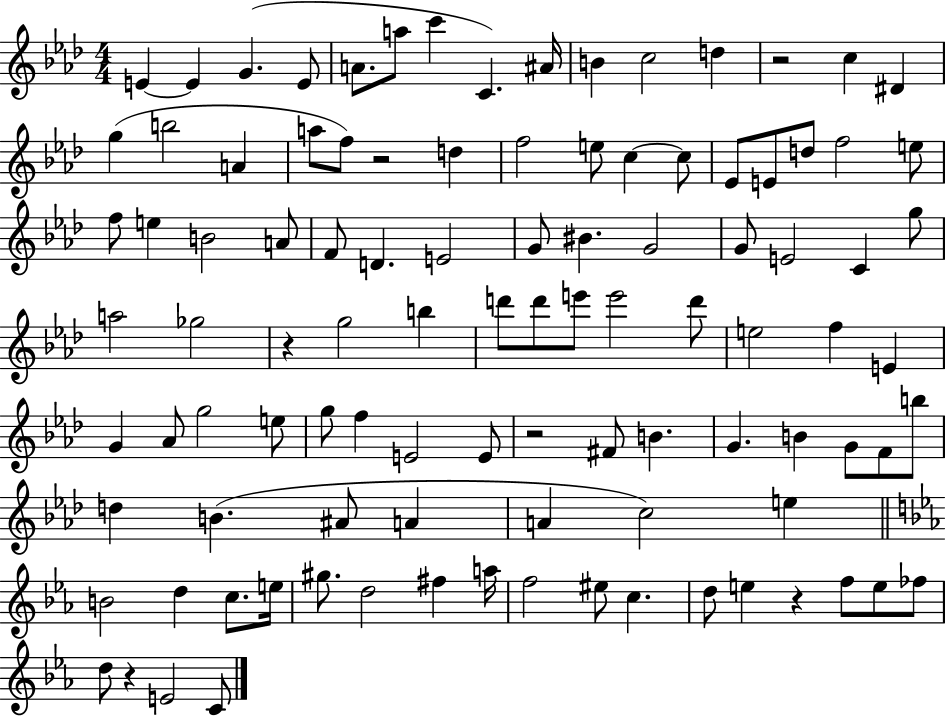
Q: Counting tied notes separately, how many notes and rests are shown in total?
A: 102